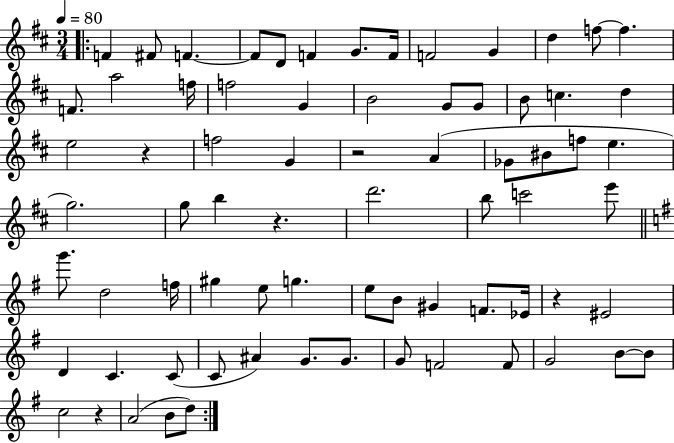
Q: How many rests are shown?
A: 5